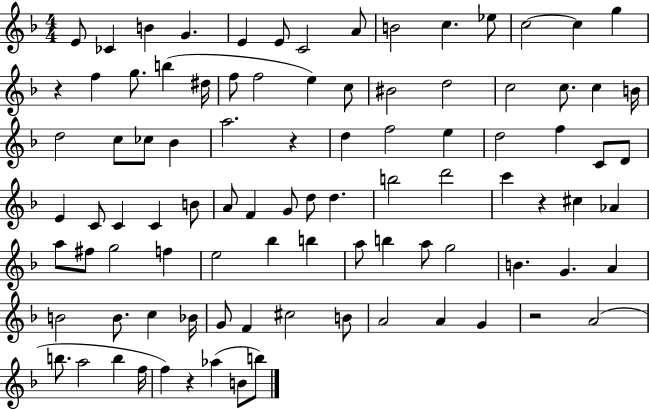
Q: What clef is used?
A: treble